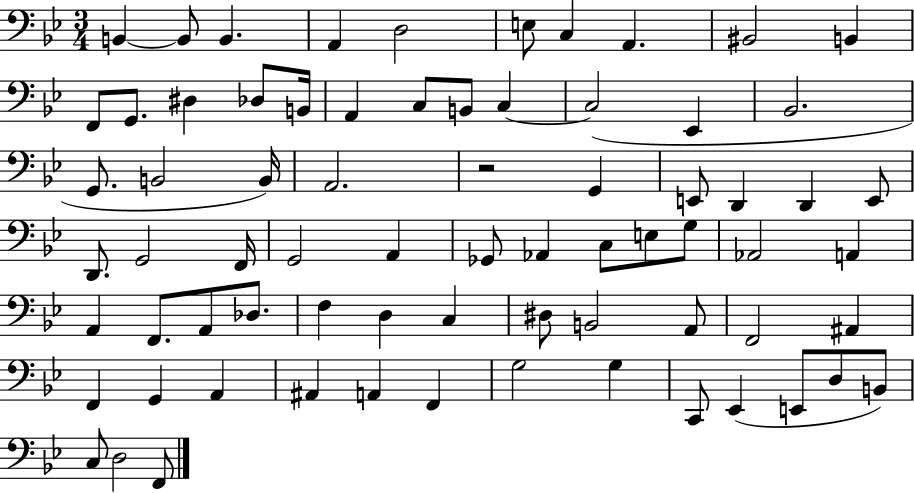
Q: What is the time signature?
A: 3/4